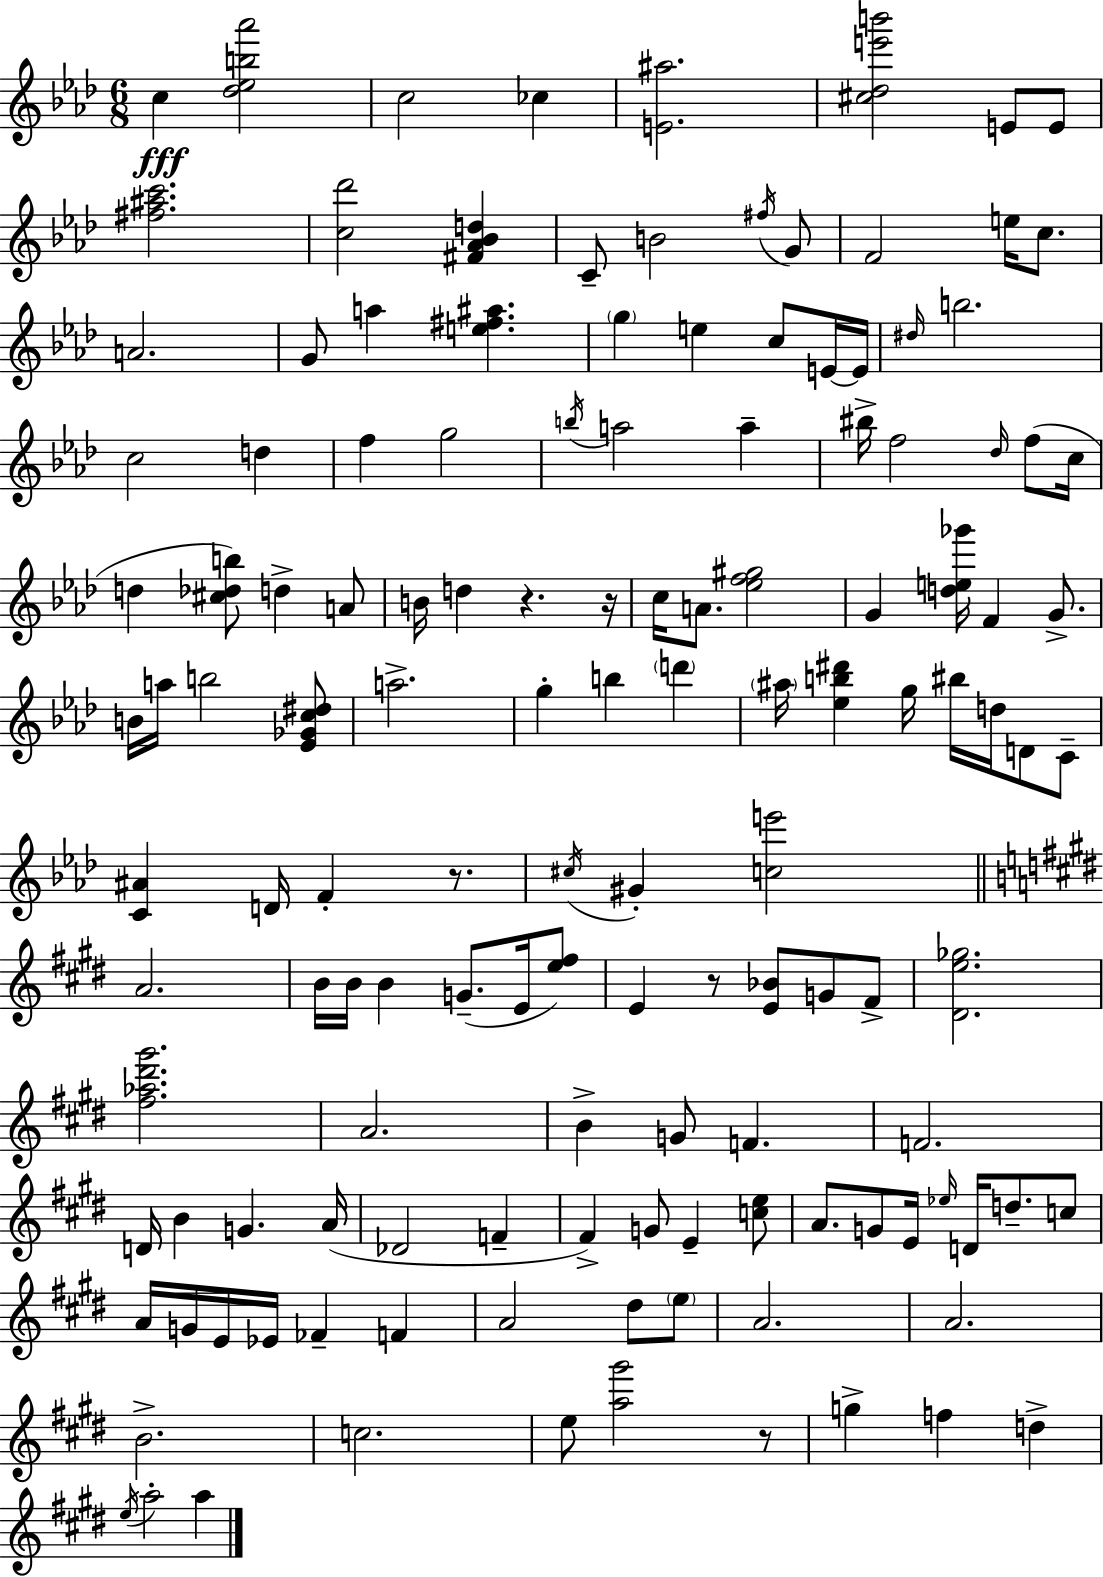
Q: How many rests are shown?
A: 5